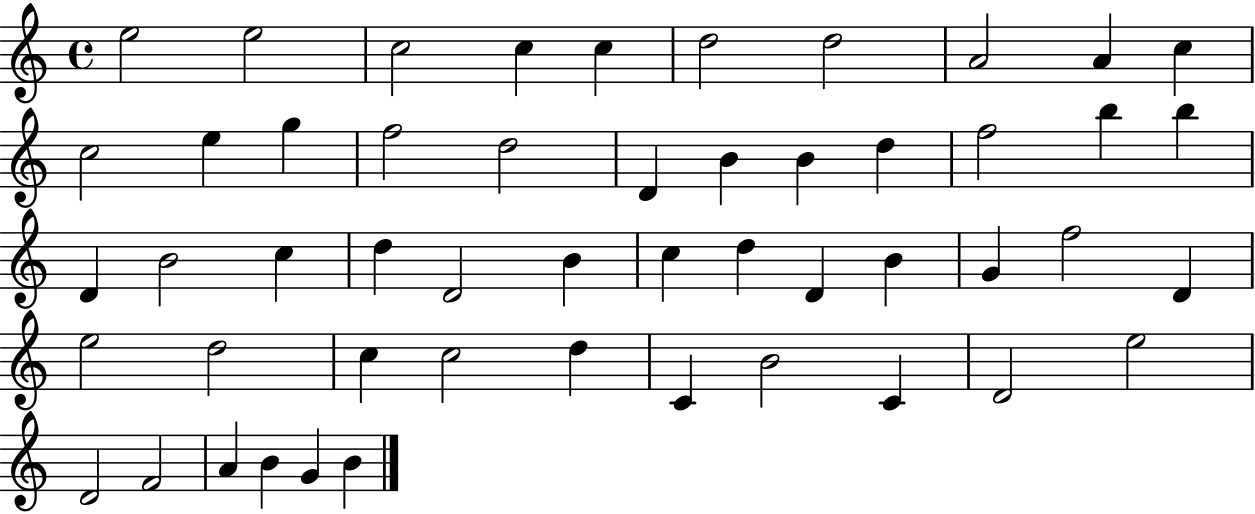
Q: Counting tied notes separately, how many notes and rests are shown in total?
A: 51